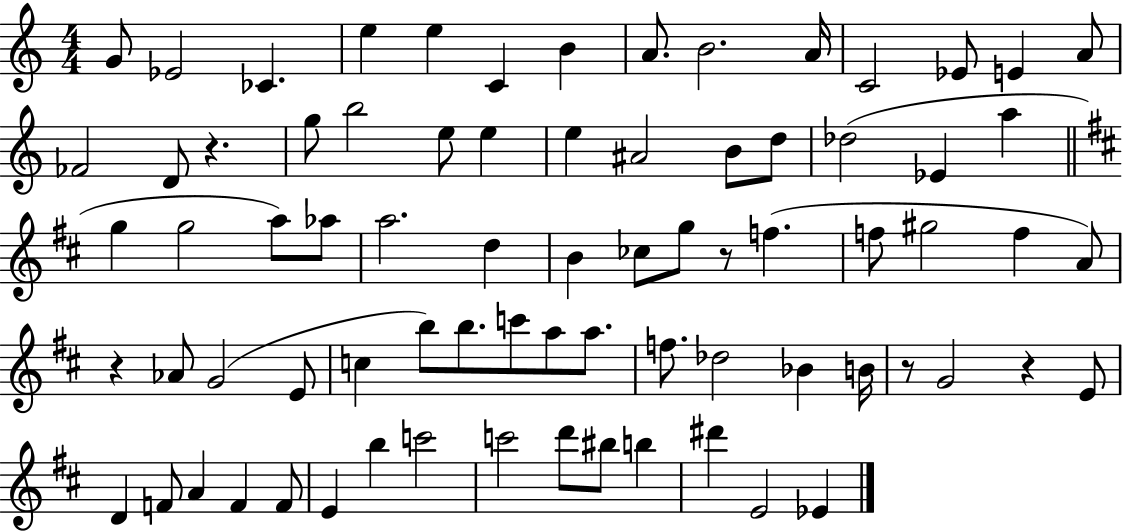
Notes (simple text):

G4/e Eb4/h Cb4/q. E5/q E5/q C4/q B4/q A4/e. B4/h. A4/s C4/h Eb4/e E4/q A4/e Fb4/h D4/e R/q. G5/e B5/h E5/e E5/q E5/q A#4/h B4/e D5/e Db5/h Eb4/q A5/q G5/q G5/h A5/e Ab5/e A5/h. D5/q B4/q Cb5/e G5/e R/e F5/q. F5/e G#5/h F5/q A4/e R/q Ab4/e G4/h E4/e C5/q B5/e B5/e. C6/e A5/e A5/e. F5/e. Db5/h Bb4/q B4/s R/e G4/h R/q E4/e D4/q F4/e A4/q F4/q F4/e E4/q B5/q C6/h C6/h D6/e B#5/e B5/q D#6/q E4/h Eb4/q